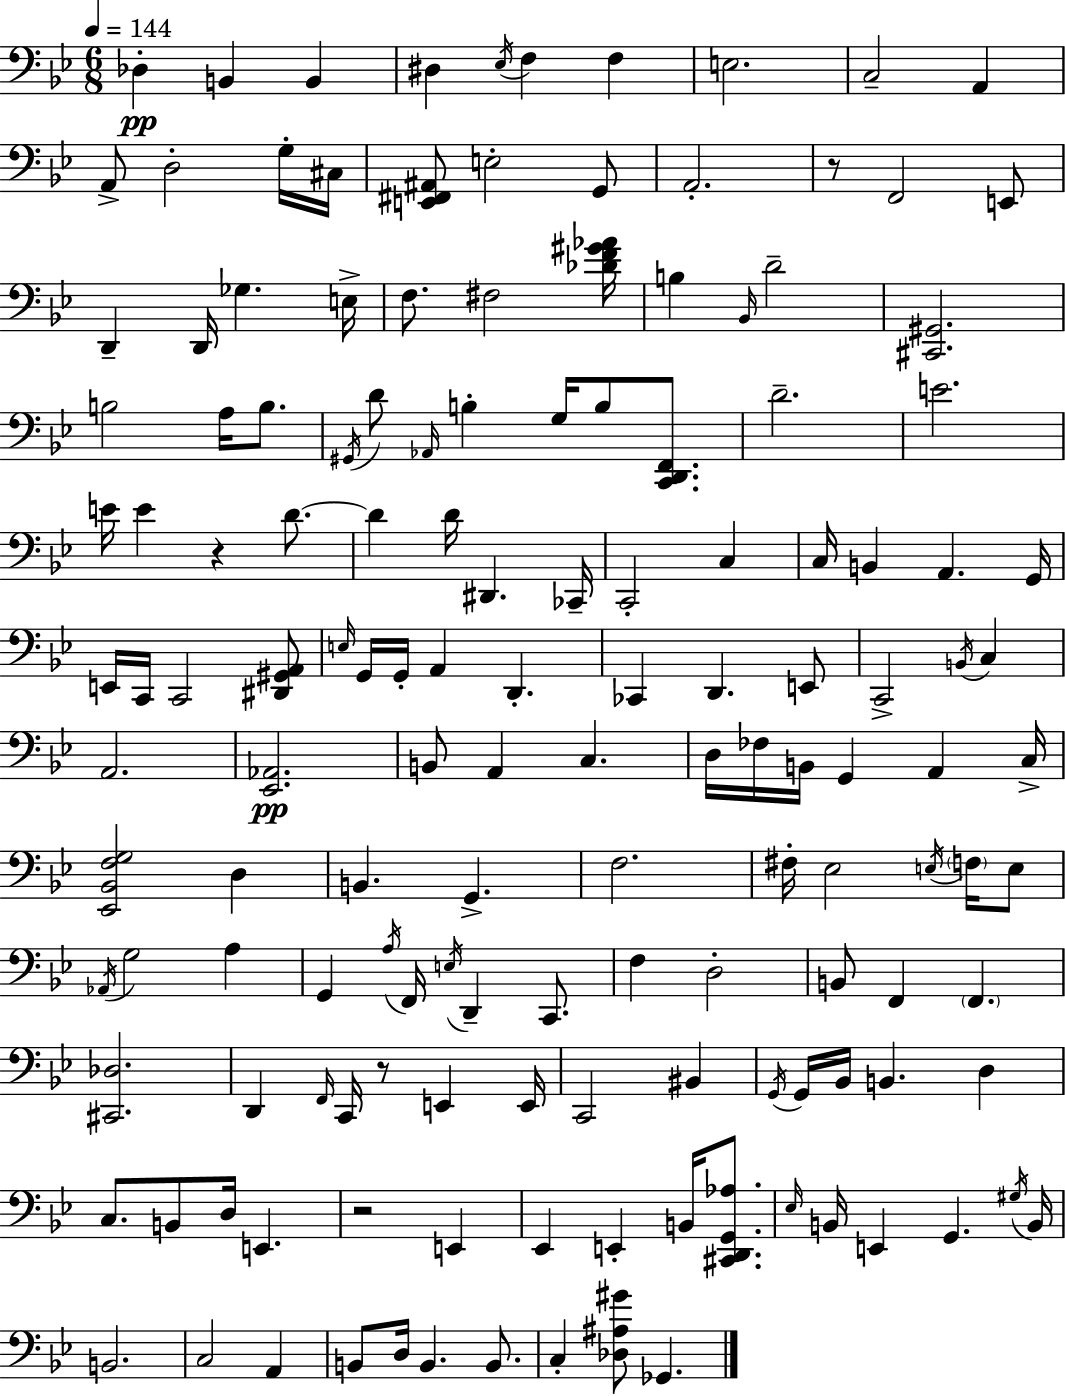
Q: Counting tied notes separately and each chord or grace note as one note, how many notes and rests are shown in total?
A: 148